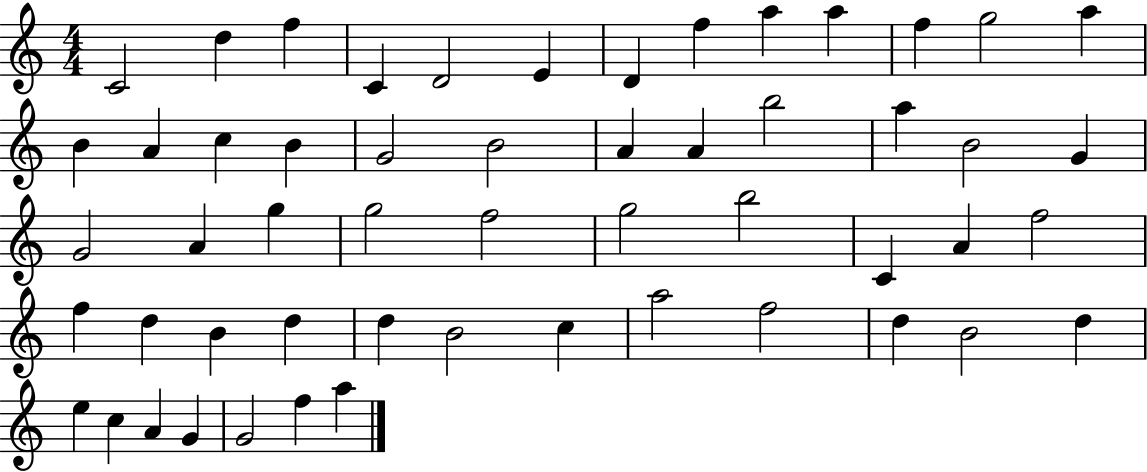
{
  \clef treble
  \numericTimeSignature
  \time 4/4
  \key c \major
  c'2 d''4 f''4 | c'4 d'2 e'4 | d'4 f''4 a''4 a''4 | f''4 g''2 a''4 | \break b'4 a'4 c''4 b'4 | g'2 b'2 | a'4 a'4 b''2 | a''4 b'2 g'4 | \break g'2 a'4 g''4 | g''2 f''2 | g''2 b''2 | c'4 a'4 f''2 | \break f''4 d''4 b'4 d''4 | d''4 b'2 c''4 | a''2 f''2 | d''4 b'2 d''4 | \break e''4 c''4 a'4 g'4 | g'2 f''4 a''4 | \bar "|."
}